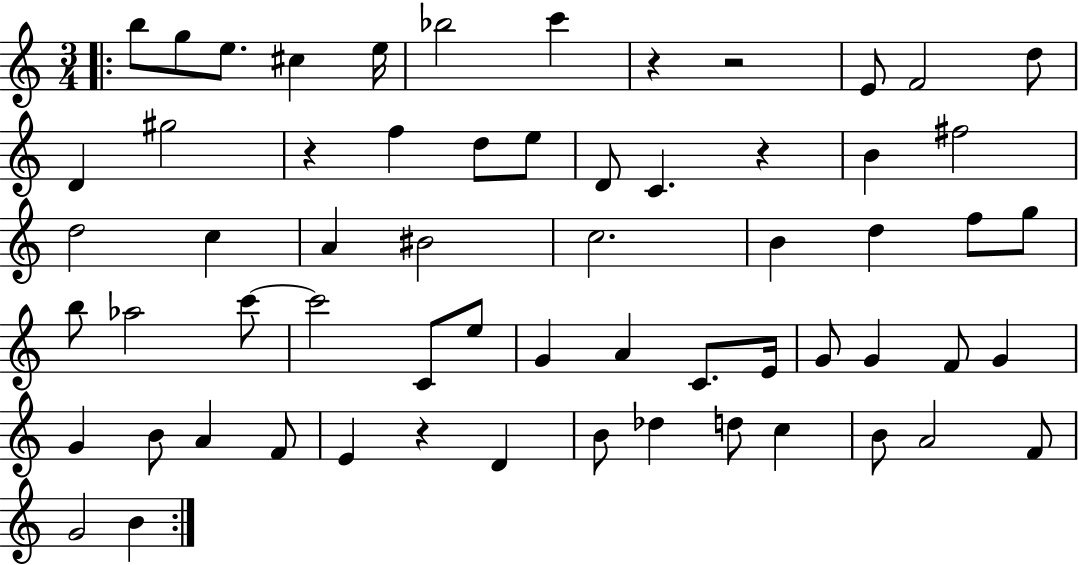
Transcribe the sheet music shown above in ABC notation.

X:1
T:
M:3/4
L:1/8
K:C
|: b g e3/2 ^c2 e/2 | _b4 c'2 | z2 z4 | E F4 d |
D2 ^g4 | z2 f2 d e | D C3 z2 | B2 ^f4 |
d4 c2 | A2 ^B4 | c6 | B2 d2 f g |
b _a4 c'- | c'4 C e | G2 A2 C3/2 E/2 | G G2 F G2 |
G2 B A2 F | E2 z2 D2 | B _d2 =d c2 | B A4 F |
G4 B2 :|